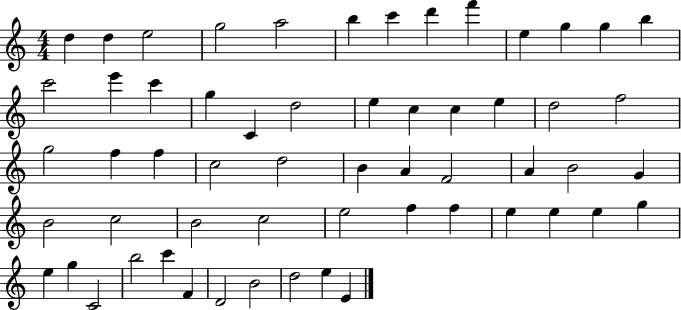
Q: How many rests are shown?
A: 0